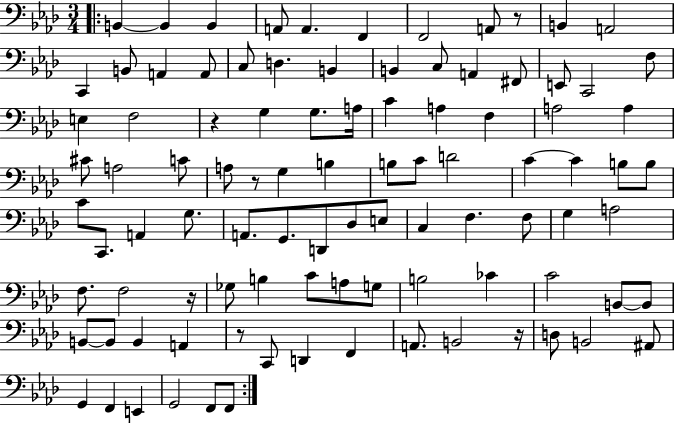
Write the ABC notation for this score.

X:1
T:
M:3/4
L:1/8
K:Ab clef=bass
|: =B,,2- =B,,2 =B,,2 | =A,, =A,,3 F,,2 | F,,4 =A,, z | =B,,2 =A,,4 |
C,,2 =B,, =A,,2 =A,, | C, =D,3 =B,,2 | =B,,2 C, =A,,2 ^F,, | =E,, C,,4 F, |
=E,2 F,4 | z2 G,2 G,3/2 =A,/2 | C2 =A,2 F,2 | =A,4 =A,2 |
^C =A,4 =C | =A, z G,2 =B,2 | =B, C =D4 | C2- C2 =B, =B, |
C C,,3/2 =A,,2 G,3/2 | =A,,3/2 G,,3/2 =D,, _D, =E, | C,2 F,3 F, | G,2 =A,4 |
F,3/2 F,4 z/2 | _G, =B,2 C =A, =G, | =B,4 _C2 | C4 =B,,- =B,, |
=B,,- =B,, =B,,2 =A,,2 | z C,, =D,,2 F,,2 | =A,,3/2 =B,,4 z/2 | =D, =B,,4 ^A,, |
G,,2 F,,2 =E,,2 | G,,4 F,, F,, :|